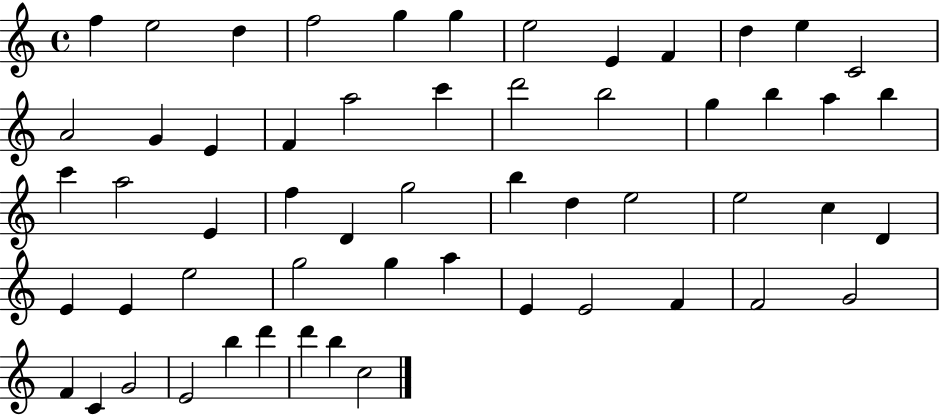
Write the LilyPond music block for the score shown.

{
  \clef treble
  \time 4/4
  \defaultTimeSignature
  \key c \major
  f''4 e''2 d''4 | f''2 g''4 g''4 | e''2 e'4 f'4 | d''4 e''4 c'2 | \break a'2 g'4 e'4 | f'4 a''2 c'''4 | d'''2 b''2 | g''4 b''4 a''4 b''4 | \break c'''4 a''2 e'4 | f''4 d'4 g''2 | b''4 d''4 e''2 | e''2 c''4 d'4 | \break e'4 e'4 e''2 | g''2 g''4 a''4 | e'4 e'2 f'4 | f'2 g'2 | \break f'4 c'4 g'2 | e'2 b''4 d'''4 | d'''4 b''4 c''2 | \bar "|."
}